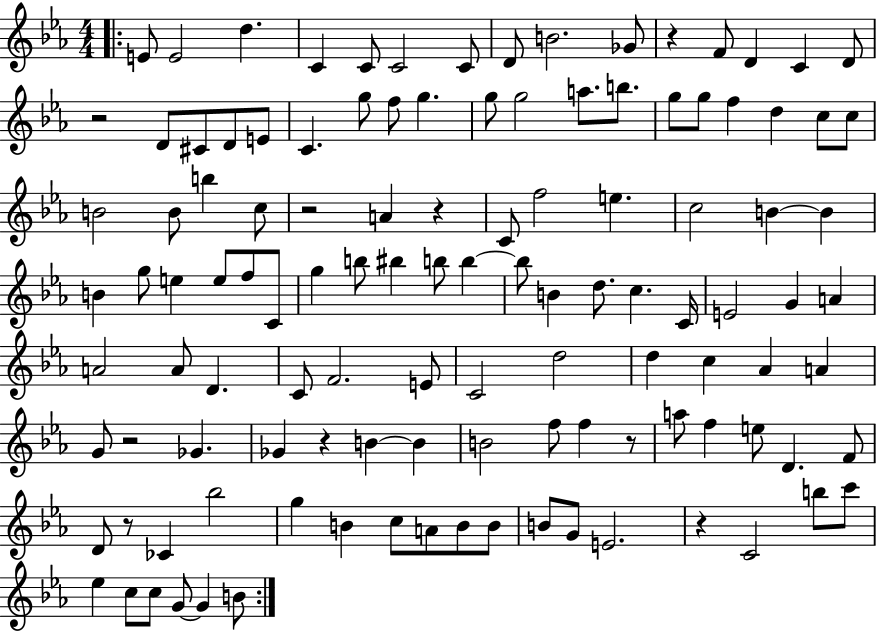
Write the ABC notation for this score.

X:1
T:
M:4/4
L:1/8
K:Eb
|: =E =E4 d3 | C2 C C4 C | D =B6 _G | z2 F D2 C2 D |
z4 D ^C D =E | C3 g f g3 | g g4 =a3/2 =b3/2 | g g f2 d2 c c |
=B4 =B =b2 c | z4 =A2 z2 | C f4 =e3 | c4 =B2- =B2 |
=B2 g =e2 =e f C | g2 =b ^b2 =b =b2- | =b =B2 d3/2 c3 C/2 | =E4 G2 =A2 |
=A4 =A D3 | C F6 =E | C4 d4 | d2 c2 A2 =A2 |
G z4 _G3 | _G2 z2 =B2- =B2 | =B4 f f2 z | =a f2 =e D3 F |
D z _C2 b4 | g2 =B2 c =A =B =B | =B G =E6 | z2 C4 =b c' |
e2 c c G- G2 =B :|